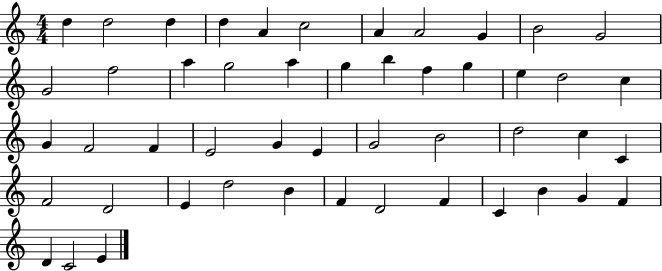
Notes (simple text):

D5/q D5/h D5/q D5/q A4/q C5/h A4/q A4/h G4/q B4/h G4/h G4/h F5/h A5/q G5/h A5/q G5/q B5/q F5/q G5/q E5/q D5/h C5/q G4/q F4/h F4/q E4/h G4/q E4/q G4/h B4/h D5/h C5/q C4/q F4/h D4/h E4/q D5/h B4/q F4/q D4/h F4/q C4/q B4/q G4/q F4/q D4/q C4/h E4/q